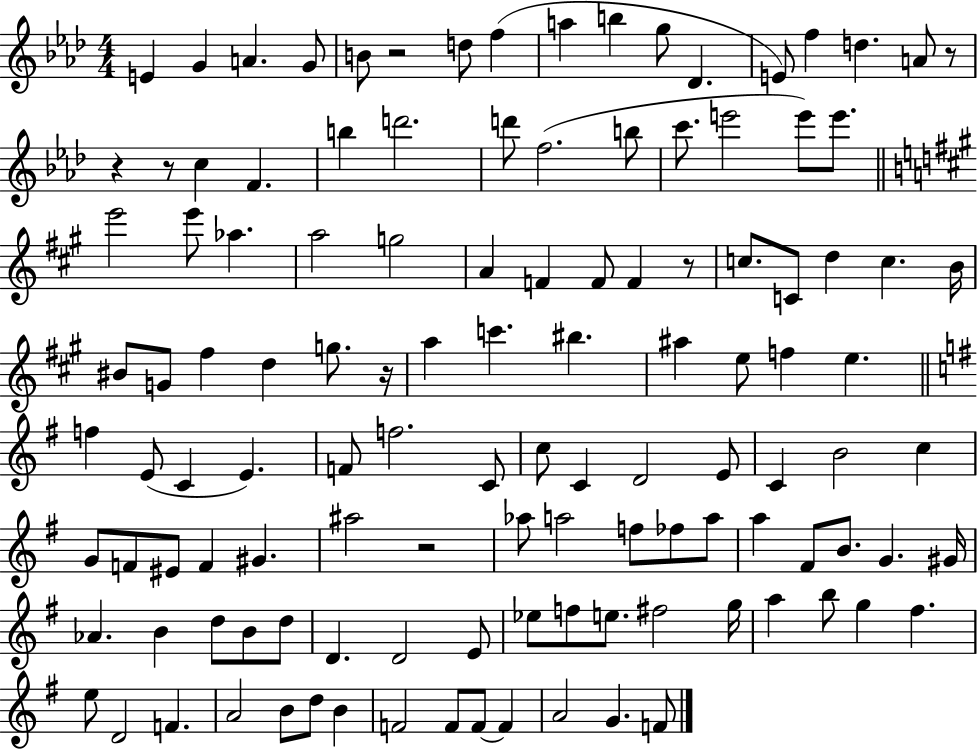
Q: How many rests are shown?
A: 7